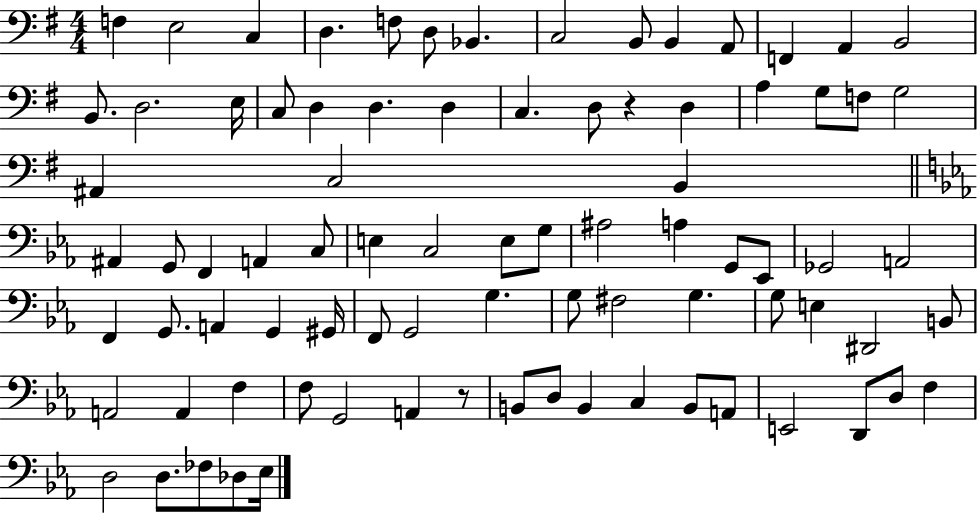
{
  \clef bass
  \numericTimeSignature
  \time 4/4
  \key g \major
  f4 e2 c4 | d4. f8 d8 bes,4. | c2 b,8 b,4 a,8 | f,4 a,4 b,2 | \break b,8. d2. e16 | c8 d4 d4. d4 | c4. d8 r4 d4 | a4 g8 f8 g2 | \break ais,4 c2 b,4 | \bar "||" \break \key ees \major ais,4 g,8 f,4 a,4 c8 | e4 c2 e8 g8 | ais2 a4 g,8 ees,8 | ges,2 a,2 | \break f,4 g,8. a,4 g,4 gis,16 | f,8 g,2 g4. | g8 fis2 g4. | g8 e4 dis,2 b,8 | \break a,2 a,4 f4 | f8 g,2 a,4 r8 | b,8 d8 b,4 c4 b,8 a,8 | e,2 d,8 d8 f4 | \break d2 d8. fes8 des8 ees16 | \bar "|."
}